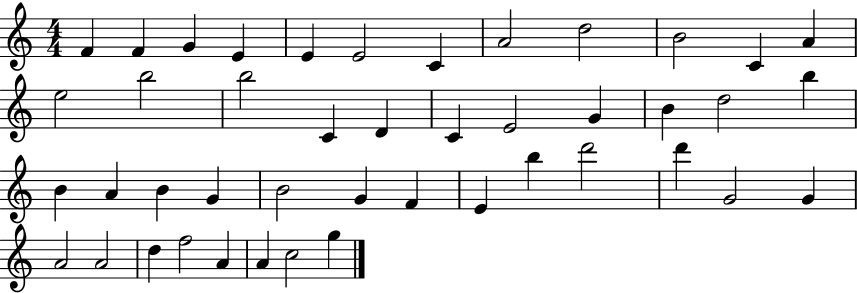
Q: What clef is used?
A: treble